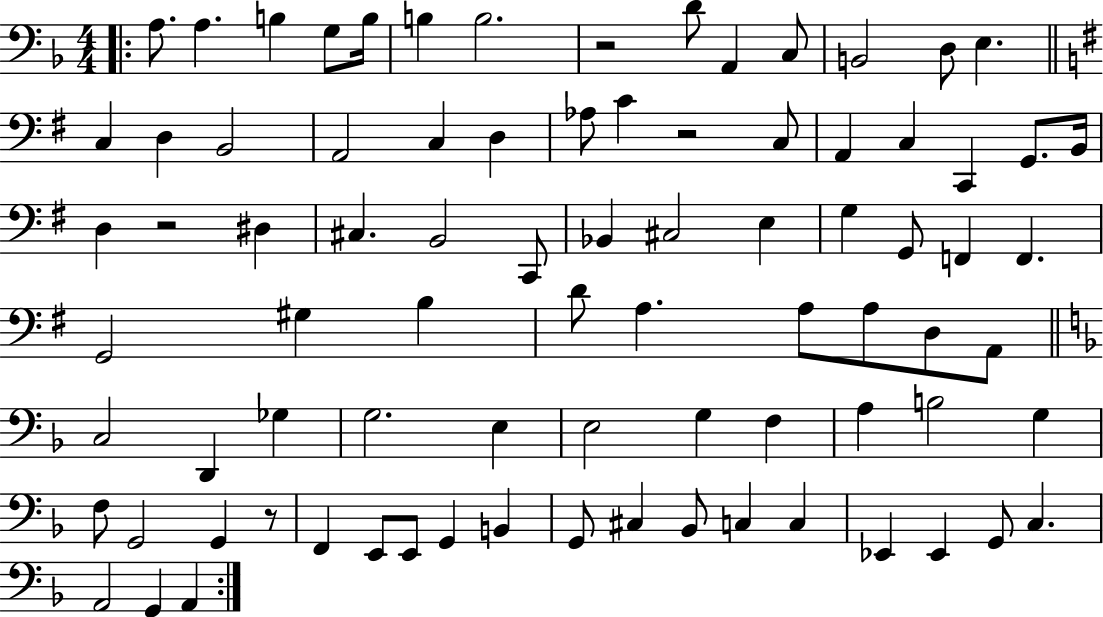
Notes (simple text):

A3/e. A3/q. B3/q G3/e B3/s B3/q B3/h. R/h D4/e A2/q C3/e B2/h D3/e E3/q. C3/q D3/q B2/h A2/h C3/q D3/q Ab3/e C4/q R/h C3/e A2/q C3/q C2/q G2/e. B2/s D3/q R/h D#3/q C#3/q. B2/h C2/e Bb2/q C#3/h E3/q G3/q G2/e F2/q F2/q. G2/h G#3/q B3/q D4/e A3/q. A3/e A3/e D3/e A2/e C3/h D2/q Gb3/q G3/h. E3/q E3/h G3/q F3/q A3/q B3/h G3/q F3/e G2/h G2/q R/e F2/q E2/e E2/e G2/q B2/q G2/e C#3/q Bb2/e C3/q C3/q Eb2/q Eb2/q G2/e C3/q. A2/h G2/q A2/q